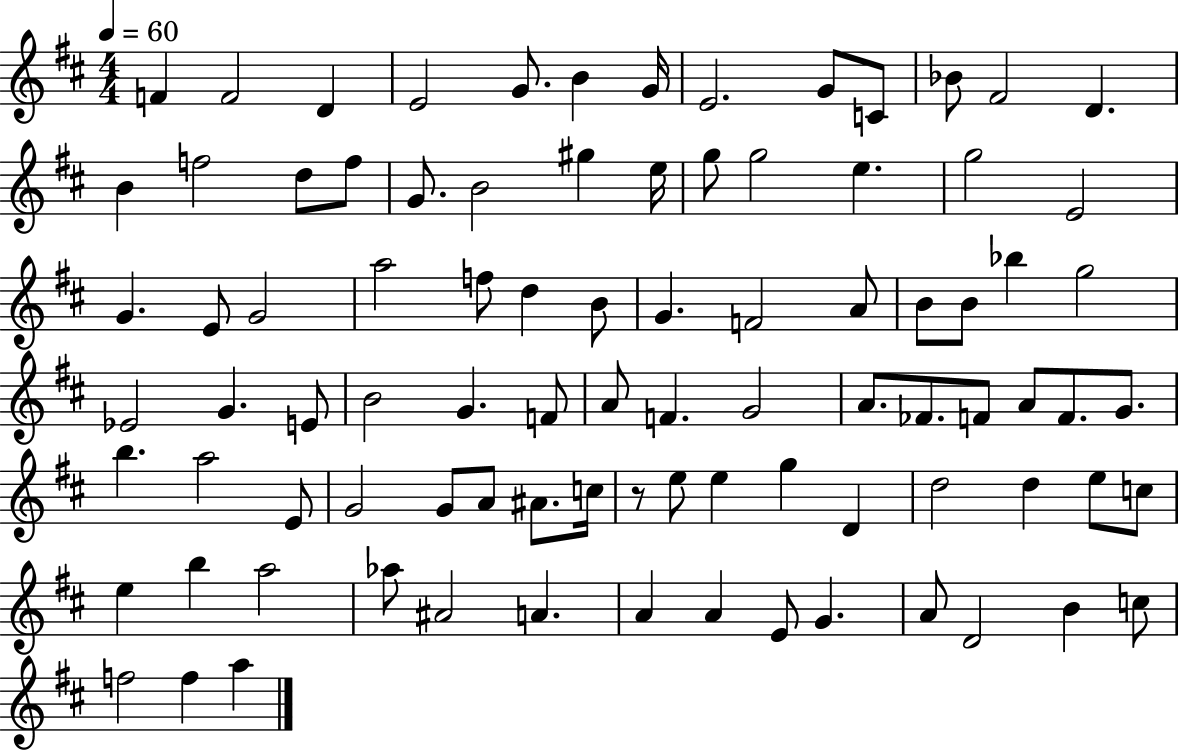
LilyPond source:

{
  \clef treble
  \numericTimeSignature
  \time 4/4
  \key d \major
  \tempo 4 = 60
  f'4 f'2 d'4 | e'2 g'8. b'4 g'16 | e'2. g'8 c'8 | bes'8 fis'2 d'4. | \break b'4 f''2 d''8 f''8 | g'8. b'2 gis''4 e''16 | g''8 g''2 e''4. | g''2 e'2 | \break g'4. e'8 g'2 | a''2 f''8 d''4 b'8 | g'4. f'2 a'8 | b'8 b'8 bes''4 g''2 | \break ees'2 g'4. e'8 | b'2 g'4. f'8 | a'8 f'4. g'2 | a'8. fes'8. f'8 a'8 f'8. g'8. | \break b''4. a''2 e'8 | g'2 g'8 a'8 ais'8. c''16 | r8 e''8 e''4 g''4 d'4 | d''2 d''4 e''8 c''8 | \break e''4 b''4 a''2 | aes''8 ais'2 a'4. | a'4 a'4 e'8 g'4. | a'8 d'2 b'4 c''8 | \break f''2 f''4 a''4 | \bar "|."
}